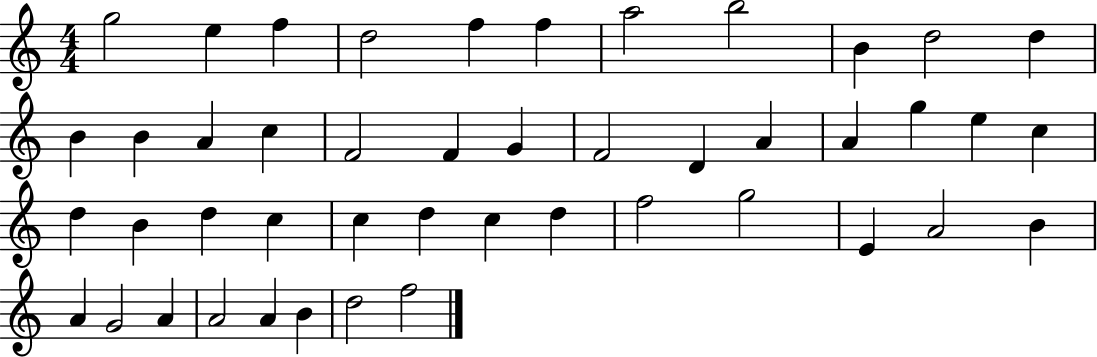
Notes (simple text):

G5/h E5/q F5/q D5/h F5/q F5/q A5/h B5/h B4/q D5/h D5/q B4/q B4/q A4/q C5/q F4/h F4/q G4/q F4/h D4/q A4/q A4/q G5/q E5/q C5/q D5/q B4/q D5/q C5/q C5/q D5/q C5/q D5/q F5/h G5/h E4/q A4/h B4/q A4/q G4/h A4/q A4/h A4/q B4/q D5/h F5/h